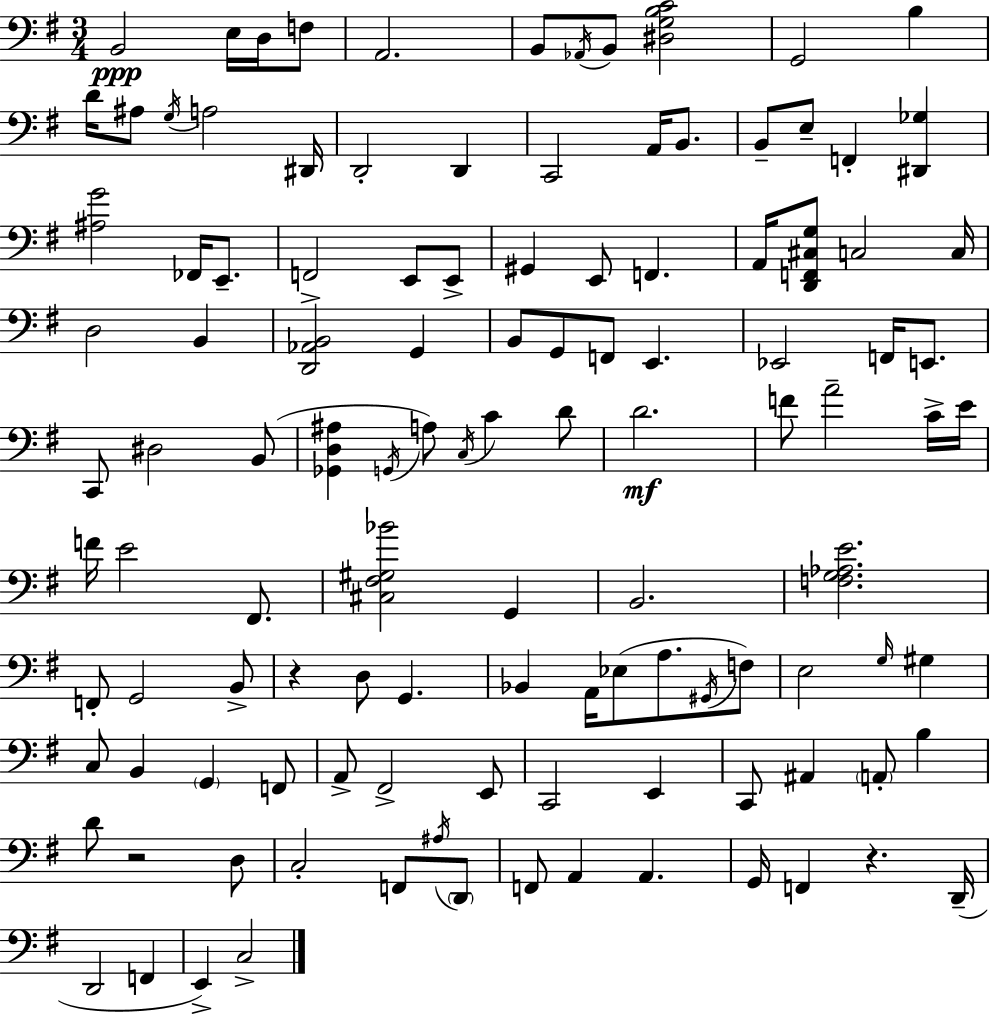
{
  \clef bass
  \numericTimeSignature
  \time 3/4
  \key e \minor
  b,2\ppp e16 d16 f8 | a,2. | b,8 \acciaccatura { aes,16 } b,8 <dis g b c'>2 | g,2 b4 | \break d'16 ais8 \acciaccatura { g16 } a2 dis,16 | d,2-. d,4 | c,2 a,16 b,8. | b,8-- e8-- f,4-. <dis, ges>4 | \break <ais g'>2 fes,16 e,8.-- | f,2-> e,8 e,8-> | gis,4 e,8 f,4. | a,16 <d, f, cis g>8 c2 c16 | \break d2 b,4 | <d, aes, b,>2 g,4 | b,8 g,8 f,8 e,4. | ees,2 f,16 e,8. | \break c,8 dis2 b,8( | <ges, d ais>4 \acciaccatura { g,16 } a8) \acciaccatura { c16 } c'4 d'8 | d'2.\mf | f'8 a'2-- c'16-> e'16 | \break f'16 e'2 fis,8. | <cis fis gis bes'>2 g,4 | b,2. | <f g aes e'>2. | \break f,8-. g,2 b,8-> | r4 d8 g,4. | bes,4 a,16 ees8( a8. \acciaccatura { gis,16 } f8) | e2 \grace { g16 } gis4 | \break c8 b,4 \parenthesize g,4 f,8 | a,8-> fis,2-> e,8 | c,2 e,4 | c,8 ais,4 \parenthesize a,8-. b4 | \break d'8 r2 d8 | c2-. f,8 \acciaccatura { ais16 } \parenthesize d,8 | f,8 a,4 a,4. | g,16 f,4 r4. d,16--( | \break d,2 f,4 | e,4->) c2-> | \bar "|."
}